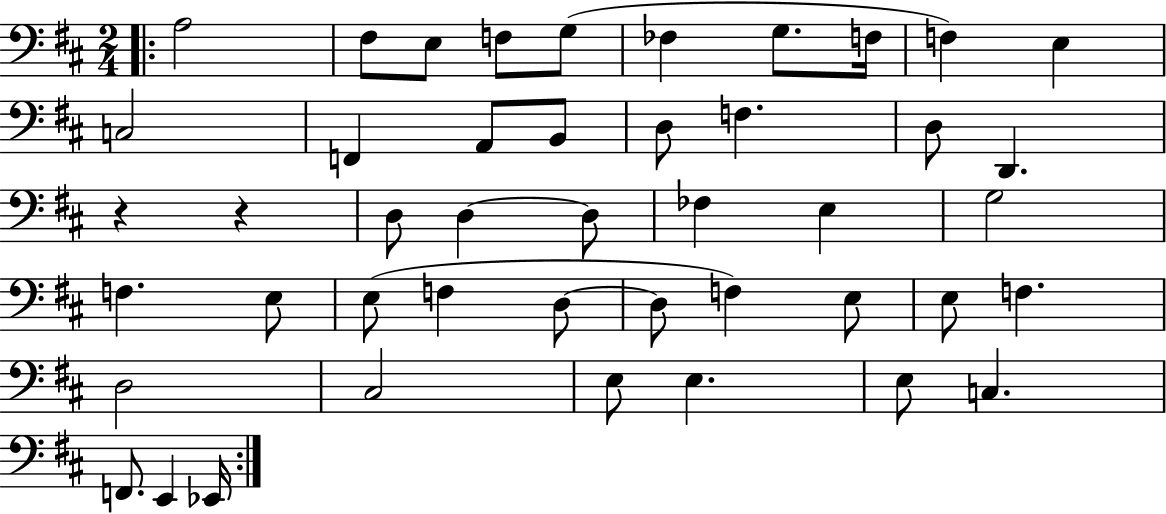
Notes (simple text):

A3/h F#3/e E3/e F3/e G3/e Fb3/q G3/e. F3/s F3/q E3/q C3/h F2/q A2/e B2/e D3/e F3/q. D3/e D2/q. R/q R/q D3/e D3/q D3/e Fb3/q E3/q G3/h F3/q. E3/e E3/e F3/q D3/e D3/e F3/q E3/e E3/e F3/q. D3/h C#3/h E3/e E3/q. E3/e C3/q. F2/e. E2/q Eb2/s